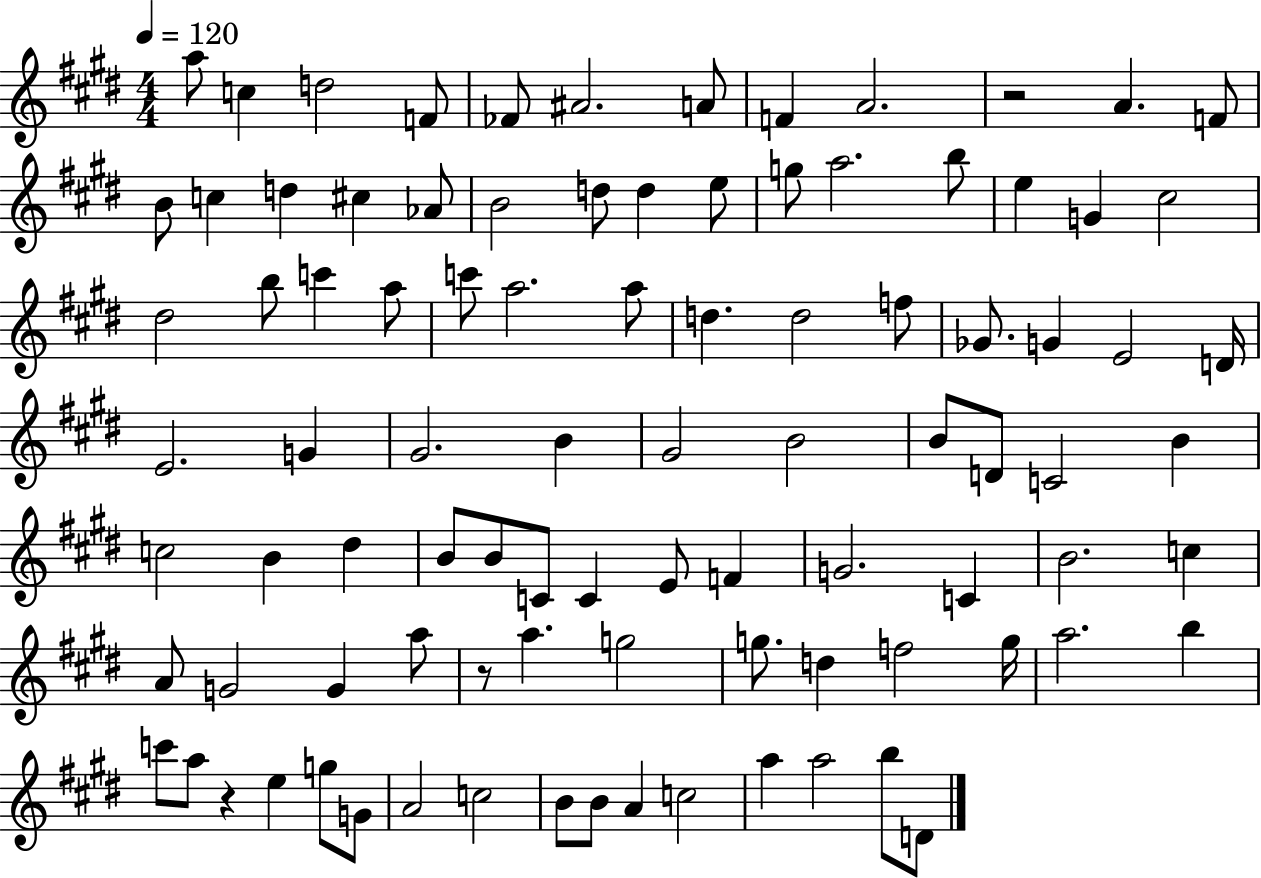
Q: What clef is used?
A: treble